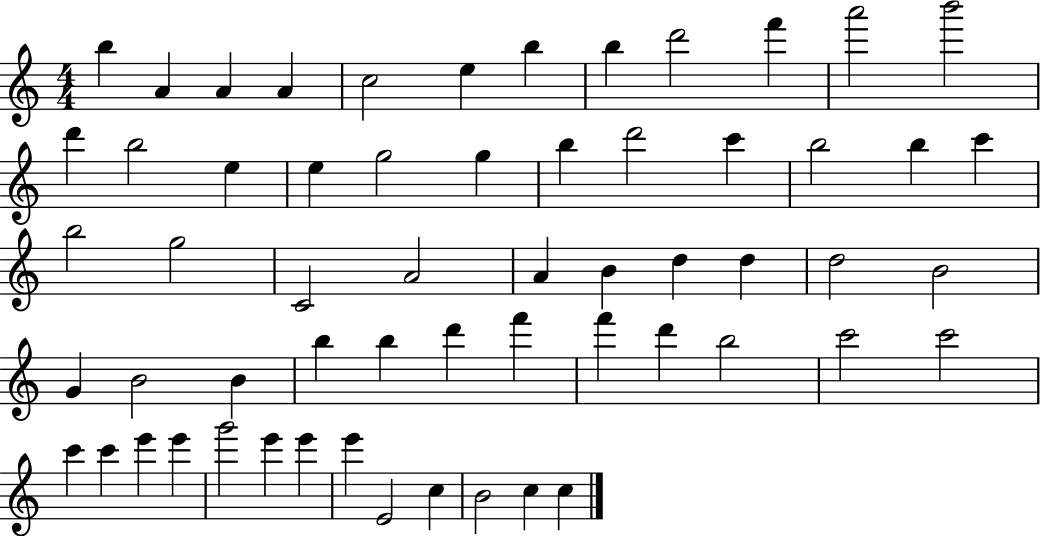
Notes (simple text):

B5/q A4/q A4/q A4/q C5/h E5/q B5/q B5/q D6/h F6/q A6/h B6/h D6/q B5/h E5/q E5/q G5/h G5/q B5/q D6/h C6/q B5/h B5/q C6/q B5/h G5/h C4/h A4/h A4/q B4/q D5/q D5/q D5/h B4/h G4/q B4/h B4/q B5/q B5/q D6/q F6/q F6/q D6/q B5/h C6/h C6/h C6/q C6/q E6/q E6/q G6/h E6/q E6/q E6/q E4/h C5/q B4/h C5/q C5/q